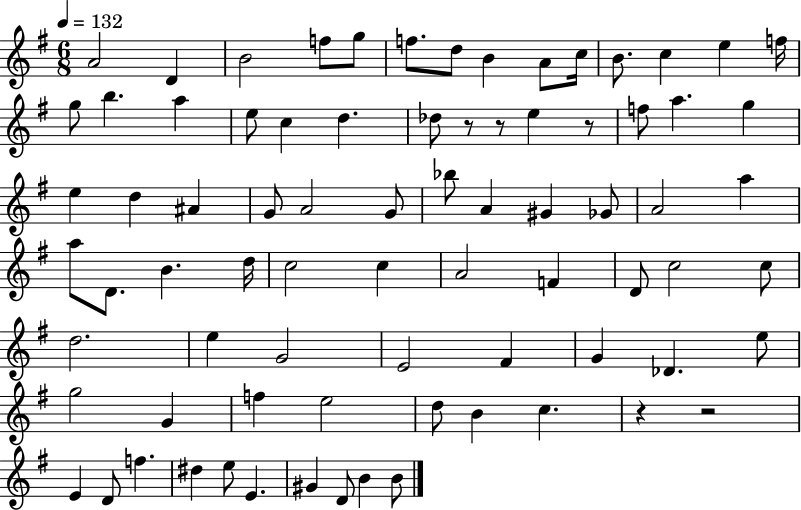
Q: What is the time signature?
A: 6/8